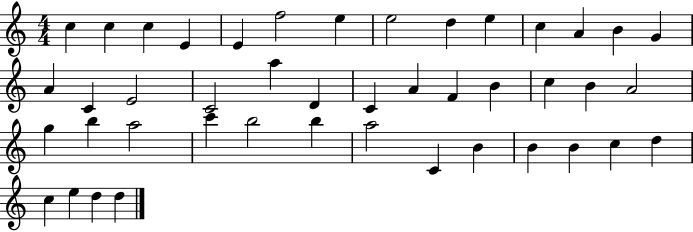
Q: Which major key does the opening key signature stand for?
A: C major